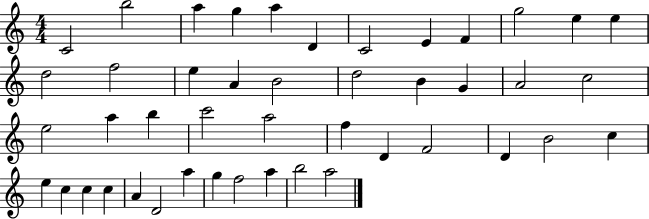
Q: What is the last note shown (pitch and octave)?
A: A5